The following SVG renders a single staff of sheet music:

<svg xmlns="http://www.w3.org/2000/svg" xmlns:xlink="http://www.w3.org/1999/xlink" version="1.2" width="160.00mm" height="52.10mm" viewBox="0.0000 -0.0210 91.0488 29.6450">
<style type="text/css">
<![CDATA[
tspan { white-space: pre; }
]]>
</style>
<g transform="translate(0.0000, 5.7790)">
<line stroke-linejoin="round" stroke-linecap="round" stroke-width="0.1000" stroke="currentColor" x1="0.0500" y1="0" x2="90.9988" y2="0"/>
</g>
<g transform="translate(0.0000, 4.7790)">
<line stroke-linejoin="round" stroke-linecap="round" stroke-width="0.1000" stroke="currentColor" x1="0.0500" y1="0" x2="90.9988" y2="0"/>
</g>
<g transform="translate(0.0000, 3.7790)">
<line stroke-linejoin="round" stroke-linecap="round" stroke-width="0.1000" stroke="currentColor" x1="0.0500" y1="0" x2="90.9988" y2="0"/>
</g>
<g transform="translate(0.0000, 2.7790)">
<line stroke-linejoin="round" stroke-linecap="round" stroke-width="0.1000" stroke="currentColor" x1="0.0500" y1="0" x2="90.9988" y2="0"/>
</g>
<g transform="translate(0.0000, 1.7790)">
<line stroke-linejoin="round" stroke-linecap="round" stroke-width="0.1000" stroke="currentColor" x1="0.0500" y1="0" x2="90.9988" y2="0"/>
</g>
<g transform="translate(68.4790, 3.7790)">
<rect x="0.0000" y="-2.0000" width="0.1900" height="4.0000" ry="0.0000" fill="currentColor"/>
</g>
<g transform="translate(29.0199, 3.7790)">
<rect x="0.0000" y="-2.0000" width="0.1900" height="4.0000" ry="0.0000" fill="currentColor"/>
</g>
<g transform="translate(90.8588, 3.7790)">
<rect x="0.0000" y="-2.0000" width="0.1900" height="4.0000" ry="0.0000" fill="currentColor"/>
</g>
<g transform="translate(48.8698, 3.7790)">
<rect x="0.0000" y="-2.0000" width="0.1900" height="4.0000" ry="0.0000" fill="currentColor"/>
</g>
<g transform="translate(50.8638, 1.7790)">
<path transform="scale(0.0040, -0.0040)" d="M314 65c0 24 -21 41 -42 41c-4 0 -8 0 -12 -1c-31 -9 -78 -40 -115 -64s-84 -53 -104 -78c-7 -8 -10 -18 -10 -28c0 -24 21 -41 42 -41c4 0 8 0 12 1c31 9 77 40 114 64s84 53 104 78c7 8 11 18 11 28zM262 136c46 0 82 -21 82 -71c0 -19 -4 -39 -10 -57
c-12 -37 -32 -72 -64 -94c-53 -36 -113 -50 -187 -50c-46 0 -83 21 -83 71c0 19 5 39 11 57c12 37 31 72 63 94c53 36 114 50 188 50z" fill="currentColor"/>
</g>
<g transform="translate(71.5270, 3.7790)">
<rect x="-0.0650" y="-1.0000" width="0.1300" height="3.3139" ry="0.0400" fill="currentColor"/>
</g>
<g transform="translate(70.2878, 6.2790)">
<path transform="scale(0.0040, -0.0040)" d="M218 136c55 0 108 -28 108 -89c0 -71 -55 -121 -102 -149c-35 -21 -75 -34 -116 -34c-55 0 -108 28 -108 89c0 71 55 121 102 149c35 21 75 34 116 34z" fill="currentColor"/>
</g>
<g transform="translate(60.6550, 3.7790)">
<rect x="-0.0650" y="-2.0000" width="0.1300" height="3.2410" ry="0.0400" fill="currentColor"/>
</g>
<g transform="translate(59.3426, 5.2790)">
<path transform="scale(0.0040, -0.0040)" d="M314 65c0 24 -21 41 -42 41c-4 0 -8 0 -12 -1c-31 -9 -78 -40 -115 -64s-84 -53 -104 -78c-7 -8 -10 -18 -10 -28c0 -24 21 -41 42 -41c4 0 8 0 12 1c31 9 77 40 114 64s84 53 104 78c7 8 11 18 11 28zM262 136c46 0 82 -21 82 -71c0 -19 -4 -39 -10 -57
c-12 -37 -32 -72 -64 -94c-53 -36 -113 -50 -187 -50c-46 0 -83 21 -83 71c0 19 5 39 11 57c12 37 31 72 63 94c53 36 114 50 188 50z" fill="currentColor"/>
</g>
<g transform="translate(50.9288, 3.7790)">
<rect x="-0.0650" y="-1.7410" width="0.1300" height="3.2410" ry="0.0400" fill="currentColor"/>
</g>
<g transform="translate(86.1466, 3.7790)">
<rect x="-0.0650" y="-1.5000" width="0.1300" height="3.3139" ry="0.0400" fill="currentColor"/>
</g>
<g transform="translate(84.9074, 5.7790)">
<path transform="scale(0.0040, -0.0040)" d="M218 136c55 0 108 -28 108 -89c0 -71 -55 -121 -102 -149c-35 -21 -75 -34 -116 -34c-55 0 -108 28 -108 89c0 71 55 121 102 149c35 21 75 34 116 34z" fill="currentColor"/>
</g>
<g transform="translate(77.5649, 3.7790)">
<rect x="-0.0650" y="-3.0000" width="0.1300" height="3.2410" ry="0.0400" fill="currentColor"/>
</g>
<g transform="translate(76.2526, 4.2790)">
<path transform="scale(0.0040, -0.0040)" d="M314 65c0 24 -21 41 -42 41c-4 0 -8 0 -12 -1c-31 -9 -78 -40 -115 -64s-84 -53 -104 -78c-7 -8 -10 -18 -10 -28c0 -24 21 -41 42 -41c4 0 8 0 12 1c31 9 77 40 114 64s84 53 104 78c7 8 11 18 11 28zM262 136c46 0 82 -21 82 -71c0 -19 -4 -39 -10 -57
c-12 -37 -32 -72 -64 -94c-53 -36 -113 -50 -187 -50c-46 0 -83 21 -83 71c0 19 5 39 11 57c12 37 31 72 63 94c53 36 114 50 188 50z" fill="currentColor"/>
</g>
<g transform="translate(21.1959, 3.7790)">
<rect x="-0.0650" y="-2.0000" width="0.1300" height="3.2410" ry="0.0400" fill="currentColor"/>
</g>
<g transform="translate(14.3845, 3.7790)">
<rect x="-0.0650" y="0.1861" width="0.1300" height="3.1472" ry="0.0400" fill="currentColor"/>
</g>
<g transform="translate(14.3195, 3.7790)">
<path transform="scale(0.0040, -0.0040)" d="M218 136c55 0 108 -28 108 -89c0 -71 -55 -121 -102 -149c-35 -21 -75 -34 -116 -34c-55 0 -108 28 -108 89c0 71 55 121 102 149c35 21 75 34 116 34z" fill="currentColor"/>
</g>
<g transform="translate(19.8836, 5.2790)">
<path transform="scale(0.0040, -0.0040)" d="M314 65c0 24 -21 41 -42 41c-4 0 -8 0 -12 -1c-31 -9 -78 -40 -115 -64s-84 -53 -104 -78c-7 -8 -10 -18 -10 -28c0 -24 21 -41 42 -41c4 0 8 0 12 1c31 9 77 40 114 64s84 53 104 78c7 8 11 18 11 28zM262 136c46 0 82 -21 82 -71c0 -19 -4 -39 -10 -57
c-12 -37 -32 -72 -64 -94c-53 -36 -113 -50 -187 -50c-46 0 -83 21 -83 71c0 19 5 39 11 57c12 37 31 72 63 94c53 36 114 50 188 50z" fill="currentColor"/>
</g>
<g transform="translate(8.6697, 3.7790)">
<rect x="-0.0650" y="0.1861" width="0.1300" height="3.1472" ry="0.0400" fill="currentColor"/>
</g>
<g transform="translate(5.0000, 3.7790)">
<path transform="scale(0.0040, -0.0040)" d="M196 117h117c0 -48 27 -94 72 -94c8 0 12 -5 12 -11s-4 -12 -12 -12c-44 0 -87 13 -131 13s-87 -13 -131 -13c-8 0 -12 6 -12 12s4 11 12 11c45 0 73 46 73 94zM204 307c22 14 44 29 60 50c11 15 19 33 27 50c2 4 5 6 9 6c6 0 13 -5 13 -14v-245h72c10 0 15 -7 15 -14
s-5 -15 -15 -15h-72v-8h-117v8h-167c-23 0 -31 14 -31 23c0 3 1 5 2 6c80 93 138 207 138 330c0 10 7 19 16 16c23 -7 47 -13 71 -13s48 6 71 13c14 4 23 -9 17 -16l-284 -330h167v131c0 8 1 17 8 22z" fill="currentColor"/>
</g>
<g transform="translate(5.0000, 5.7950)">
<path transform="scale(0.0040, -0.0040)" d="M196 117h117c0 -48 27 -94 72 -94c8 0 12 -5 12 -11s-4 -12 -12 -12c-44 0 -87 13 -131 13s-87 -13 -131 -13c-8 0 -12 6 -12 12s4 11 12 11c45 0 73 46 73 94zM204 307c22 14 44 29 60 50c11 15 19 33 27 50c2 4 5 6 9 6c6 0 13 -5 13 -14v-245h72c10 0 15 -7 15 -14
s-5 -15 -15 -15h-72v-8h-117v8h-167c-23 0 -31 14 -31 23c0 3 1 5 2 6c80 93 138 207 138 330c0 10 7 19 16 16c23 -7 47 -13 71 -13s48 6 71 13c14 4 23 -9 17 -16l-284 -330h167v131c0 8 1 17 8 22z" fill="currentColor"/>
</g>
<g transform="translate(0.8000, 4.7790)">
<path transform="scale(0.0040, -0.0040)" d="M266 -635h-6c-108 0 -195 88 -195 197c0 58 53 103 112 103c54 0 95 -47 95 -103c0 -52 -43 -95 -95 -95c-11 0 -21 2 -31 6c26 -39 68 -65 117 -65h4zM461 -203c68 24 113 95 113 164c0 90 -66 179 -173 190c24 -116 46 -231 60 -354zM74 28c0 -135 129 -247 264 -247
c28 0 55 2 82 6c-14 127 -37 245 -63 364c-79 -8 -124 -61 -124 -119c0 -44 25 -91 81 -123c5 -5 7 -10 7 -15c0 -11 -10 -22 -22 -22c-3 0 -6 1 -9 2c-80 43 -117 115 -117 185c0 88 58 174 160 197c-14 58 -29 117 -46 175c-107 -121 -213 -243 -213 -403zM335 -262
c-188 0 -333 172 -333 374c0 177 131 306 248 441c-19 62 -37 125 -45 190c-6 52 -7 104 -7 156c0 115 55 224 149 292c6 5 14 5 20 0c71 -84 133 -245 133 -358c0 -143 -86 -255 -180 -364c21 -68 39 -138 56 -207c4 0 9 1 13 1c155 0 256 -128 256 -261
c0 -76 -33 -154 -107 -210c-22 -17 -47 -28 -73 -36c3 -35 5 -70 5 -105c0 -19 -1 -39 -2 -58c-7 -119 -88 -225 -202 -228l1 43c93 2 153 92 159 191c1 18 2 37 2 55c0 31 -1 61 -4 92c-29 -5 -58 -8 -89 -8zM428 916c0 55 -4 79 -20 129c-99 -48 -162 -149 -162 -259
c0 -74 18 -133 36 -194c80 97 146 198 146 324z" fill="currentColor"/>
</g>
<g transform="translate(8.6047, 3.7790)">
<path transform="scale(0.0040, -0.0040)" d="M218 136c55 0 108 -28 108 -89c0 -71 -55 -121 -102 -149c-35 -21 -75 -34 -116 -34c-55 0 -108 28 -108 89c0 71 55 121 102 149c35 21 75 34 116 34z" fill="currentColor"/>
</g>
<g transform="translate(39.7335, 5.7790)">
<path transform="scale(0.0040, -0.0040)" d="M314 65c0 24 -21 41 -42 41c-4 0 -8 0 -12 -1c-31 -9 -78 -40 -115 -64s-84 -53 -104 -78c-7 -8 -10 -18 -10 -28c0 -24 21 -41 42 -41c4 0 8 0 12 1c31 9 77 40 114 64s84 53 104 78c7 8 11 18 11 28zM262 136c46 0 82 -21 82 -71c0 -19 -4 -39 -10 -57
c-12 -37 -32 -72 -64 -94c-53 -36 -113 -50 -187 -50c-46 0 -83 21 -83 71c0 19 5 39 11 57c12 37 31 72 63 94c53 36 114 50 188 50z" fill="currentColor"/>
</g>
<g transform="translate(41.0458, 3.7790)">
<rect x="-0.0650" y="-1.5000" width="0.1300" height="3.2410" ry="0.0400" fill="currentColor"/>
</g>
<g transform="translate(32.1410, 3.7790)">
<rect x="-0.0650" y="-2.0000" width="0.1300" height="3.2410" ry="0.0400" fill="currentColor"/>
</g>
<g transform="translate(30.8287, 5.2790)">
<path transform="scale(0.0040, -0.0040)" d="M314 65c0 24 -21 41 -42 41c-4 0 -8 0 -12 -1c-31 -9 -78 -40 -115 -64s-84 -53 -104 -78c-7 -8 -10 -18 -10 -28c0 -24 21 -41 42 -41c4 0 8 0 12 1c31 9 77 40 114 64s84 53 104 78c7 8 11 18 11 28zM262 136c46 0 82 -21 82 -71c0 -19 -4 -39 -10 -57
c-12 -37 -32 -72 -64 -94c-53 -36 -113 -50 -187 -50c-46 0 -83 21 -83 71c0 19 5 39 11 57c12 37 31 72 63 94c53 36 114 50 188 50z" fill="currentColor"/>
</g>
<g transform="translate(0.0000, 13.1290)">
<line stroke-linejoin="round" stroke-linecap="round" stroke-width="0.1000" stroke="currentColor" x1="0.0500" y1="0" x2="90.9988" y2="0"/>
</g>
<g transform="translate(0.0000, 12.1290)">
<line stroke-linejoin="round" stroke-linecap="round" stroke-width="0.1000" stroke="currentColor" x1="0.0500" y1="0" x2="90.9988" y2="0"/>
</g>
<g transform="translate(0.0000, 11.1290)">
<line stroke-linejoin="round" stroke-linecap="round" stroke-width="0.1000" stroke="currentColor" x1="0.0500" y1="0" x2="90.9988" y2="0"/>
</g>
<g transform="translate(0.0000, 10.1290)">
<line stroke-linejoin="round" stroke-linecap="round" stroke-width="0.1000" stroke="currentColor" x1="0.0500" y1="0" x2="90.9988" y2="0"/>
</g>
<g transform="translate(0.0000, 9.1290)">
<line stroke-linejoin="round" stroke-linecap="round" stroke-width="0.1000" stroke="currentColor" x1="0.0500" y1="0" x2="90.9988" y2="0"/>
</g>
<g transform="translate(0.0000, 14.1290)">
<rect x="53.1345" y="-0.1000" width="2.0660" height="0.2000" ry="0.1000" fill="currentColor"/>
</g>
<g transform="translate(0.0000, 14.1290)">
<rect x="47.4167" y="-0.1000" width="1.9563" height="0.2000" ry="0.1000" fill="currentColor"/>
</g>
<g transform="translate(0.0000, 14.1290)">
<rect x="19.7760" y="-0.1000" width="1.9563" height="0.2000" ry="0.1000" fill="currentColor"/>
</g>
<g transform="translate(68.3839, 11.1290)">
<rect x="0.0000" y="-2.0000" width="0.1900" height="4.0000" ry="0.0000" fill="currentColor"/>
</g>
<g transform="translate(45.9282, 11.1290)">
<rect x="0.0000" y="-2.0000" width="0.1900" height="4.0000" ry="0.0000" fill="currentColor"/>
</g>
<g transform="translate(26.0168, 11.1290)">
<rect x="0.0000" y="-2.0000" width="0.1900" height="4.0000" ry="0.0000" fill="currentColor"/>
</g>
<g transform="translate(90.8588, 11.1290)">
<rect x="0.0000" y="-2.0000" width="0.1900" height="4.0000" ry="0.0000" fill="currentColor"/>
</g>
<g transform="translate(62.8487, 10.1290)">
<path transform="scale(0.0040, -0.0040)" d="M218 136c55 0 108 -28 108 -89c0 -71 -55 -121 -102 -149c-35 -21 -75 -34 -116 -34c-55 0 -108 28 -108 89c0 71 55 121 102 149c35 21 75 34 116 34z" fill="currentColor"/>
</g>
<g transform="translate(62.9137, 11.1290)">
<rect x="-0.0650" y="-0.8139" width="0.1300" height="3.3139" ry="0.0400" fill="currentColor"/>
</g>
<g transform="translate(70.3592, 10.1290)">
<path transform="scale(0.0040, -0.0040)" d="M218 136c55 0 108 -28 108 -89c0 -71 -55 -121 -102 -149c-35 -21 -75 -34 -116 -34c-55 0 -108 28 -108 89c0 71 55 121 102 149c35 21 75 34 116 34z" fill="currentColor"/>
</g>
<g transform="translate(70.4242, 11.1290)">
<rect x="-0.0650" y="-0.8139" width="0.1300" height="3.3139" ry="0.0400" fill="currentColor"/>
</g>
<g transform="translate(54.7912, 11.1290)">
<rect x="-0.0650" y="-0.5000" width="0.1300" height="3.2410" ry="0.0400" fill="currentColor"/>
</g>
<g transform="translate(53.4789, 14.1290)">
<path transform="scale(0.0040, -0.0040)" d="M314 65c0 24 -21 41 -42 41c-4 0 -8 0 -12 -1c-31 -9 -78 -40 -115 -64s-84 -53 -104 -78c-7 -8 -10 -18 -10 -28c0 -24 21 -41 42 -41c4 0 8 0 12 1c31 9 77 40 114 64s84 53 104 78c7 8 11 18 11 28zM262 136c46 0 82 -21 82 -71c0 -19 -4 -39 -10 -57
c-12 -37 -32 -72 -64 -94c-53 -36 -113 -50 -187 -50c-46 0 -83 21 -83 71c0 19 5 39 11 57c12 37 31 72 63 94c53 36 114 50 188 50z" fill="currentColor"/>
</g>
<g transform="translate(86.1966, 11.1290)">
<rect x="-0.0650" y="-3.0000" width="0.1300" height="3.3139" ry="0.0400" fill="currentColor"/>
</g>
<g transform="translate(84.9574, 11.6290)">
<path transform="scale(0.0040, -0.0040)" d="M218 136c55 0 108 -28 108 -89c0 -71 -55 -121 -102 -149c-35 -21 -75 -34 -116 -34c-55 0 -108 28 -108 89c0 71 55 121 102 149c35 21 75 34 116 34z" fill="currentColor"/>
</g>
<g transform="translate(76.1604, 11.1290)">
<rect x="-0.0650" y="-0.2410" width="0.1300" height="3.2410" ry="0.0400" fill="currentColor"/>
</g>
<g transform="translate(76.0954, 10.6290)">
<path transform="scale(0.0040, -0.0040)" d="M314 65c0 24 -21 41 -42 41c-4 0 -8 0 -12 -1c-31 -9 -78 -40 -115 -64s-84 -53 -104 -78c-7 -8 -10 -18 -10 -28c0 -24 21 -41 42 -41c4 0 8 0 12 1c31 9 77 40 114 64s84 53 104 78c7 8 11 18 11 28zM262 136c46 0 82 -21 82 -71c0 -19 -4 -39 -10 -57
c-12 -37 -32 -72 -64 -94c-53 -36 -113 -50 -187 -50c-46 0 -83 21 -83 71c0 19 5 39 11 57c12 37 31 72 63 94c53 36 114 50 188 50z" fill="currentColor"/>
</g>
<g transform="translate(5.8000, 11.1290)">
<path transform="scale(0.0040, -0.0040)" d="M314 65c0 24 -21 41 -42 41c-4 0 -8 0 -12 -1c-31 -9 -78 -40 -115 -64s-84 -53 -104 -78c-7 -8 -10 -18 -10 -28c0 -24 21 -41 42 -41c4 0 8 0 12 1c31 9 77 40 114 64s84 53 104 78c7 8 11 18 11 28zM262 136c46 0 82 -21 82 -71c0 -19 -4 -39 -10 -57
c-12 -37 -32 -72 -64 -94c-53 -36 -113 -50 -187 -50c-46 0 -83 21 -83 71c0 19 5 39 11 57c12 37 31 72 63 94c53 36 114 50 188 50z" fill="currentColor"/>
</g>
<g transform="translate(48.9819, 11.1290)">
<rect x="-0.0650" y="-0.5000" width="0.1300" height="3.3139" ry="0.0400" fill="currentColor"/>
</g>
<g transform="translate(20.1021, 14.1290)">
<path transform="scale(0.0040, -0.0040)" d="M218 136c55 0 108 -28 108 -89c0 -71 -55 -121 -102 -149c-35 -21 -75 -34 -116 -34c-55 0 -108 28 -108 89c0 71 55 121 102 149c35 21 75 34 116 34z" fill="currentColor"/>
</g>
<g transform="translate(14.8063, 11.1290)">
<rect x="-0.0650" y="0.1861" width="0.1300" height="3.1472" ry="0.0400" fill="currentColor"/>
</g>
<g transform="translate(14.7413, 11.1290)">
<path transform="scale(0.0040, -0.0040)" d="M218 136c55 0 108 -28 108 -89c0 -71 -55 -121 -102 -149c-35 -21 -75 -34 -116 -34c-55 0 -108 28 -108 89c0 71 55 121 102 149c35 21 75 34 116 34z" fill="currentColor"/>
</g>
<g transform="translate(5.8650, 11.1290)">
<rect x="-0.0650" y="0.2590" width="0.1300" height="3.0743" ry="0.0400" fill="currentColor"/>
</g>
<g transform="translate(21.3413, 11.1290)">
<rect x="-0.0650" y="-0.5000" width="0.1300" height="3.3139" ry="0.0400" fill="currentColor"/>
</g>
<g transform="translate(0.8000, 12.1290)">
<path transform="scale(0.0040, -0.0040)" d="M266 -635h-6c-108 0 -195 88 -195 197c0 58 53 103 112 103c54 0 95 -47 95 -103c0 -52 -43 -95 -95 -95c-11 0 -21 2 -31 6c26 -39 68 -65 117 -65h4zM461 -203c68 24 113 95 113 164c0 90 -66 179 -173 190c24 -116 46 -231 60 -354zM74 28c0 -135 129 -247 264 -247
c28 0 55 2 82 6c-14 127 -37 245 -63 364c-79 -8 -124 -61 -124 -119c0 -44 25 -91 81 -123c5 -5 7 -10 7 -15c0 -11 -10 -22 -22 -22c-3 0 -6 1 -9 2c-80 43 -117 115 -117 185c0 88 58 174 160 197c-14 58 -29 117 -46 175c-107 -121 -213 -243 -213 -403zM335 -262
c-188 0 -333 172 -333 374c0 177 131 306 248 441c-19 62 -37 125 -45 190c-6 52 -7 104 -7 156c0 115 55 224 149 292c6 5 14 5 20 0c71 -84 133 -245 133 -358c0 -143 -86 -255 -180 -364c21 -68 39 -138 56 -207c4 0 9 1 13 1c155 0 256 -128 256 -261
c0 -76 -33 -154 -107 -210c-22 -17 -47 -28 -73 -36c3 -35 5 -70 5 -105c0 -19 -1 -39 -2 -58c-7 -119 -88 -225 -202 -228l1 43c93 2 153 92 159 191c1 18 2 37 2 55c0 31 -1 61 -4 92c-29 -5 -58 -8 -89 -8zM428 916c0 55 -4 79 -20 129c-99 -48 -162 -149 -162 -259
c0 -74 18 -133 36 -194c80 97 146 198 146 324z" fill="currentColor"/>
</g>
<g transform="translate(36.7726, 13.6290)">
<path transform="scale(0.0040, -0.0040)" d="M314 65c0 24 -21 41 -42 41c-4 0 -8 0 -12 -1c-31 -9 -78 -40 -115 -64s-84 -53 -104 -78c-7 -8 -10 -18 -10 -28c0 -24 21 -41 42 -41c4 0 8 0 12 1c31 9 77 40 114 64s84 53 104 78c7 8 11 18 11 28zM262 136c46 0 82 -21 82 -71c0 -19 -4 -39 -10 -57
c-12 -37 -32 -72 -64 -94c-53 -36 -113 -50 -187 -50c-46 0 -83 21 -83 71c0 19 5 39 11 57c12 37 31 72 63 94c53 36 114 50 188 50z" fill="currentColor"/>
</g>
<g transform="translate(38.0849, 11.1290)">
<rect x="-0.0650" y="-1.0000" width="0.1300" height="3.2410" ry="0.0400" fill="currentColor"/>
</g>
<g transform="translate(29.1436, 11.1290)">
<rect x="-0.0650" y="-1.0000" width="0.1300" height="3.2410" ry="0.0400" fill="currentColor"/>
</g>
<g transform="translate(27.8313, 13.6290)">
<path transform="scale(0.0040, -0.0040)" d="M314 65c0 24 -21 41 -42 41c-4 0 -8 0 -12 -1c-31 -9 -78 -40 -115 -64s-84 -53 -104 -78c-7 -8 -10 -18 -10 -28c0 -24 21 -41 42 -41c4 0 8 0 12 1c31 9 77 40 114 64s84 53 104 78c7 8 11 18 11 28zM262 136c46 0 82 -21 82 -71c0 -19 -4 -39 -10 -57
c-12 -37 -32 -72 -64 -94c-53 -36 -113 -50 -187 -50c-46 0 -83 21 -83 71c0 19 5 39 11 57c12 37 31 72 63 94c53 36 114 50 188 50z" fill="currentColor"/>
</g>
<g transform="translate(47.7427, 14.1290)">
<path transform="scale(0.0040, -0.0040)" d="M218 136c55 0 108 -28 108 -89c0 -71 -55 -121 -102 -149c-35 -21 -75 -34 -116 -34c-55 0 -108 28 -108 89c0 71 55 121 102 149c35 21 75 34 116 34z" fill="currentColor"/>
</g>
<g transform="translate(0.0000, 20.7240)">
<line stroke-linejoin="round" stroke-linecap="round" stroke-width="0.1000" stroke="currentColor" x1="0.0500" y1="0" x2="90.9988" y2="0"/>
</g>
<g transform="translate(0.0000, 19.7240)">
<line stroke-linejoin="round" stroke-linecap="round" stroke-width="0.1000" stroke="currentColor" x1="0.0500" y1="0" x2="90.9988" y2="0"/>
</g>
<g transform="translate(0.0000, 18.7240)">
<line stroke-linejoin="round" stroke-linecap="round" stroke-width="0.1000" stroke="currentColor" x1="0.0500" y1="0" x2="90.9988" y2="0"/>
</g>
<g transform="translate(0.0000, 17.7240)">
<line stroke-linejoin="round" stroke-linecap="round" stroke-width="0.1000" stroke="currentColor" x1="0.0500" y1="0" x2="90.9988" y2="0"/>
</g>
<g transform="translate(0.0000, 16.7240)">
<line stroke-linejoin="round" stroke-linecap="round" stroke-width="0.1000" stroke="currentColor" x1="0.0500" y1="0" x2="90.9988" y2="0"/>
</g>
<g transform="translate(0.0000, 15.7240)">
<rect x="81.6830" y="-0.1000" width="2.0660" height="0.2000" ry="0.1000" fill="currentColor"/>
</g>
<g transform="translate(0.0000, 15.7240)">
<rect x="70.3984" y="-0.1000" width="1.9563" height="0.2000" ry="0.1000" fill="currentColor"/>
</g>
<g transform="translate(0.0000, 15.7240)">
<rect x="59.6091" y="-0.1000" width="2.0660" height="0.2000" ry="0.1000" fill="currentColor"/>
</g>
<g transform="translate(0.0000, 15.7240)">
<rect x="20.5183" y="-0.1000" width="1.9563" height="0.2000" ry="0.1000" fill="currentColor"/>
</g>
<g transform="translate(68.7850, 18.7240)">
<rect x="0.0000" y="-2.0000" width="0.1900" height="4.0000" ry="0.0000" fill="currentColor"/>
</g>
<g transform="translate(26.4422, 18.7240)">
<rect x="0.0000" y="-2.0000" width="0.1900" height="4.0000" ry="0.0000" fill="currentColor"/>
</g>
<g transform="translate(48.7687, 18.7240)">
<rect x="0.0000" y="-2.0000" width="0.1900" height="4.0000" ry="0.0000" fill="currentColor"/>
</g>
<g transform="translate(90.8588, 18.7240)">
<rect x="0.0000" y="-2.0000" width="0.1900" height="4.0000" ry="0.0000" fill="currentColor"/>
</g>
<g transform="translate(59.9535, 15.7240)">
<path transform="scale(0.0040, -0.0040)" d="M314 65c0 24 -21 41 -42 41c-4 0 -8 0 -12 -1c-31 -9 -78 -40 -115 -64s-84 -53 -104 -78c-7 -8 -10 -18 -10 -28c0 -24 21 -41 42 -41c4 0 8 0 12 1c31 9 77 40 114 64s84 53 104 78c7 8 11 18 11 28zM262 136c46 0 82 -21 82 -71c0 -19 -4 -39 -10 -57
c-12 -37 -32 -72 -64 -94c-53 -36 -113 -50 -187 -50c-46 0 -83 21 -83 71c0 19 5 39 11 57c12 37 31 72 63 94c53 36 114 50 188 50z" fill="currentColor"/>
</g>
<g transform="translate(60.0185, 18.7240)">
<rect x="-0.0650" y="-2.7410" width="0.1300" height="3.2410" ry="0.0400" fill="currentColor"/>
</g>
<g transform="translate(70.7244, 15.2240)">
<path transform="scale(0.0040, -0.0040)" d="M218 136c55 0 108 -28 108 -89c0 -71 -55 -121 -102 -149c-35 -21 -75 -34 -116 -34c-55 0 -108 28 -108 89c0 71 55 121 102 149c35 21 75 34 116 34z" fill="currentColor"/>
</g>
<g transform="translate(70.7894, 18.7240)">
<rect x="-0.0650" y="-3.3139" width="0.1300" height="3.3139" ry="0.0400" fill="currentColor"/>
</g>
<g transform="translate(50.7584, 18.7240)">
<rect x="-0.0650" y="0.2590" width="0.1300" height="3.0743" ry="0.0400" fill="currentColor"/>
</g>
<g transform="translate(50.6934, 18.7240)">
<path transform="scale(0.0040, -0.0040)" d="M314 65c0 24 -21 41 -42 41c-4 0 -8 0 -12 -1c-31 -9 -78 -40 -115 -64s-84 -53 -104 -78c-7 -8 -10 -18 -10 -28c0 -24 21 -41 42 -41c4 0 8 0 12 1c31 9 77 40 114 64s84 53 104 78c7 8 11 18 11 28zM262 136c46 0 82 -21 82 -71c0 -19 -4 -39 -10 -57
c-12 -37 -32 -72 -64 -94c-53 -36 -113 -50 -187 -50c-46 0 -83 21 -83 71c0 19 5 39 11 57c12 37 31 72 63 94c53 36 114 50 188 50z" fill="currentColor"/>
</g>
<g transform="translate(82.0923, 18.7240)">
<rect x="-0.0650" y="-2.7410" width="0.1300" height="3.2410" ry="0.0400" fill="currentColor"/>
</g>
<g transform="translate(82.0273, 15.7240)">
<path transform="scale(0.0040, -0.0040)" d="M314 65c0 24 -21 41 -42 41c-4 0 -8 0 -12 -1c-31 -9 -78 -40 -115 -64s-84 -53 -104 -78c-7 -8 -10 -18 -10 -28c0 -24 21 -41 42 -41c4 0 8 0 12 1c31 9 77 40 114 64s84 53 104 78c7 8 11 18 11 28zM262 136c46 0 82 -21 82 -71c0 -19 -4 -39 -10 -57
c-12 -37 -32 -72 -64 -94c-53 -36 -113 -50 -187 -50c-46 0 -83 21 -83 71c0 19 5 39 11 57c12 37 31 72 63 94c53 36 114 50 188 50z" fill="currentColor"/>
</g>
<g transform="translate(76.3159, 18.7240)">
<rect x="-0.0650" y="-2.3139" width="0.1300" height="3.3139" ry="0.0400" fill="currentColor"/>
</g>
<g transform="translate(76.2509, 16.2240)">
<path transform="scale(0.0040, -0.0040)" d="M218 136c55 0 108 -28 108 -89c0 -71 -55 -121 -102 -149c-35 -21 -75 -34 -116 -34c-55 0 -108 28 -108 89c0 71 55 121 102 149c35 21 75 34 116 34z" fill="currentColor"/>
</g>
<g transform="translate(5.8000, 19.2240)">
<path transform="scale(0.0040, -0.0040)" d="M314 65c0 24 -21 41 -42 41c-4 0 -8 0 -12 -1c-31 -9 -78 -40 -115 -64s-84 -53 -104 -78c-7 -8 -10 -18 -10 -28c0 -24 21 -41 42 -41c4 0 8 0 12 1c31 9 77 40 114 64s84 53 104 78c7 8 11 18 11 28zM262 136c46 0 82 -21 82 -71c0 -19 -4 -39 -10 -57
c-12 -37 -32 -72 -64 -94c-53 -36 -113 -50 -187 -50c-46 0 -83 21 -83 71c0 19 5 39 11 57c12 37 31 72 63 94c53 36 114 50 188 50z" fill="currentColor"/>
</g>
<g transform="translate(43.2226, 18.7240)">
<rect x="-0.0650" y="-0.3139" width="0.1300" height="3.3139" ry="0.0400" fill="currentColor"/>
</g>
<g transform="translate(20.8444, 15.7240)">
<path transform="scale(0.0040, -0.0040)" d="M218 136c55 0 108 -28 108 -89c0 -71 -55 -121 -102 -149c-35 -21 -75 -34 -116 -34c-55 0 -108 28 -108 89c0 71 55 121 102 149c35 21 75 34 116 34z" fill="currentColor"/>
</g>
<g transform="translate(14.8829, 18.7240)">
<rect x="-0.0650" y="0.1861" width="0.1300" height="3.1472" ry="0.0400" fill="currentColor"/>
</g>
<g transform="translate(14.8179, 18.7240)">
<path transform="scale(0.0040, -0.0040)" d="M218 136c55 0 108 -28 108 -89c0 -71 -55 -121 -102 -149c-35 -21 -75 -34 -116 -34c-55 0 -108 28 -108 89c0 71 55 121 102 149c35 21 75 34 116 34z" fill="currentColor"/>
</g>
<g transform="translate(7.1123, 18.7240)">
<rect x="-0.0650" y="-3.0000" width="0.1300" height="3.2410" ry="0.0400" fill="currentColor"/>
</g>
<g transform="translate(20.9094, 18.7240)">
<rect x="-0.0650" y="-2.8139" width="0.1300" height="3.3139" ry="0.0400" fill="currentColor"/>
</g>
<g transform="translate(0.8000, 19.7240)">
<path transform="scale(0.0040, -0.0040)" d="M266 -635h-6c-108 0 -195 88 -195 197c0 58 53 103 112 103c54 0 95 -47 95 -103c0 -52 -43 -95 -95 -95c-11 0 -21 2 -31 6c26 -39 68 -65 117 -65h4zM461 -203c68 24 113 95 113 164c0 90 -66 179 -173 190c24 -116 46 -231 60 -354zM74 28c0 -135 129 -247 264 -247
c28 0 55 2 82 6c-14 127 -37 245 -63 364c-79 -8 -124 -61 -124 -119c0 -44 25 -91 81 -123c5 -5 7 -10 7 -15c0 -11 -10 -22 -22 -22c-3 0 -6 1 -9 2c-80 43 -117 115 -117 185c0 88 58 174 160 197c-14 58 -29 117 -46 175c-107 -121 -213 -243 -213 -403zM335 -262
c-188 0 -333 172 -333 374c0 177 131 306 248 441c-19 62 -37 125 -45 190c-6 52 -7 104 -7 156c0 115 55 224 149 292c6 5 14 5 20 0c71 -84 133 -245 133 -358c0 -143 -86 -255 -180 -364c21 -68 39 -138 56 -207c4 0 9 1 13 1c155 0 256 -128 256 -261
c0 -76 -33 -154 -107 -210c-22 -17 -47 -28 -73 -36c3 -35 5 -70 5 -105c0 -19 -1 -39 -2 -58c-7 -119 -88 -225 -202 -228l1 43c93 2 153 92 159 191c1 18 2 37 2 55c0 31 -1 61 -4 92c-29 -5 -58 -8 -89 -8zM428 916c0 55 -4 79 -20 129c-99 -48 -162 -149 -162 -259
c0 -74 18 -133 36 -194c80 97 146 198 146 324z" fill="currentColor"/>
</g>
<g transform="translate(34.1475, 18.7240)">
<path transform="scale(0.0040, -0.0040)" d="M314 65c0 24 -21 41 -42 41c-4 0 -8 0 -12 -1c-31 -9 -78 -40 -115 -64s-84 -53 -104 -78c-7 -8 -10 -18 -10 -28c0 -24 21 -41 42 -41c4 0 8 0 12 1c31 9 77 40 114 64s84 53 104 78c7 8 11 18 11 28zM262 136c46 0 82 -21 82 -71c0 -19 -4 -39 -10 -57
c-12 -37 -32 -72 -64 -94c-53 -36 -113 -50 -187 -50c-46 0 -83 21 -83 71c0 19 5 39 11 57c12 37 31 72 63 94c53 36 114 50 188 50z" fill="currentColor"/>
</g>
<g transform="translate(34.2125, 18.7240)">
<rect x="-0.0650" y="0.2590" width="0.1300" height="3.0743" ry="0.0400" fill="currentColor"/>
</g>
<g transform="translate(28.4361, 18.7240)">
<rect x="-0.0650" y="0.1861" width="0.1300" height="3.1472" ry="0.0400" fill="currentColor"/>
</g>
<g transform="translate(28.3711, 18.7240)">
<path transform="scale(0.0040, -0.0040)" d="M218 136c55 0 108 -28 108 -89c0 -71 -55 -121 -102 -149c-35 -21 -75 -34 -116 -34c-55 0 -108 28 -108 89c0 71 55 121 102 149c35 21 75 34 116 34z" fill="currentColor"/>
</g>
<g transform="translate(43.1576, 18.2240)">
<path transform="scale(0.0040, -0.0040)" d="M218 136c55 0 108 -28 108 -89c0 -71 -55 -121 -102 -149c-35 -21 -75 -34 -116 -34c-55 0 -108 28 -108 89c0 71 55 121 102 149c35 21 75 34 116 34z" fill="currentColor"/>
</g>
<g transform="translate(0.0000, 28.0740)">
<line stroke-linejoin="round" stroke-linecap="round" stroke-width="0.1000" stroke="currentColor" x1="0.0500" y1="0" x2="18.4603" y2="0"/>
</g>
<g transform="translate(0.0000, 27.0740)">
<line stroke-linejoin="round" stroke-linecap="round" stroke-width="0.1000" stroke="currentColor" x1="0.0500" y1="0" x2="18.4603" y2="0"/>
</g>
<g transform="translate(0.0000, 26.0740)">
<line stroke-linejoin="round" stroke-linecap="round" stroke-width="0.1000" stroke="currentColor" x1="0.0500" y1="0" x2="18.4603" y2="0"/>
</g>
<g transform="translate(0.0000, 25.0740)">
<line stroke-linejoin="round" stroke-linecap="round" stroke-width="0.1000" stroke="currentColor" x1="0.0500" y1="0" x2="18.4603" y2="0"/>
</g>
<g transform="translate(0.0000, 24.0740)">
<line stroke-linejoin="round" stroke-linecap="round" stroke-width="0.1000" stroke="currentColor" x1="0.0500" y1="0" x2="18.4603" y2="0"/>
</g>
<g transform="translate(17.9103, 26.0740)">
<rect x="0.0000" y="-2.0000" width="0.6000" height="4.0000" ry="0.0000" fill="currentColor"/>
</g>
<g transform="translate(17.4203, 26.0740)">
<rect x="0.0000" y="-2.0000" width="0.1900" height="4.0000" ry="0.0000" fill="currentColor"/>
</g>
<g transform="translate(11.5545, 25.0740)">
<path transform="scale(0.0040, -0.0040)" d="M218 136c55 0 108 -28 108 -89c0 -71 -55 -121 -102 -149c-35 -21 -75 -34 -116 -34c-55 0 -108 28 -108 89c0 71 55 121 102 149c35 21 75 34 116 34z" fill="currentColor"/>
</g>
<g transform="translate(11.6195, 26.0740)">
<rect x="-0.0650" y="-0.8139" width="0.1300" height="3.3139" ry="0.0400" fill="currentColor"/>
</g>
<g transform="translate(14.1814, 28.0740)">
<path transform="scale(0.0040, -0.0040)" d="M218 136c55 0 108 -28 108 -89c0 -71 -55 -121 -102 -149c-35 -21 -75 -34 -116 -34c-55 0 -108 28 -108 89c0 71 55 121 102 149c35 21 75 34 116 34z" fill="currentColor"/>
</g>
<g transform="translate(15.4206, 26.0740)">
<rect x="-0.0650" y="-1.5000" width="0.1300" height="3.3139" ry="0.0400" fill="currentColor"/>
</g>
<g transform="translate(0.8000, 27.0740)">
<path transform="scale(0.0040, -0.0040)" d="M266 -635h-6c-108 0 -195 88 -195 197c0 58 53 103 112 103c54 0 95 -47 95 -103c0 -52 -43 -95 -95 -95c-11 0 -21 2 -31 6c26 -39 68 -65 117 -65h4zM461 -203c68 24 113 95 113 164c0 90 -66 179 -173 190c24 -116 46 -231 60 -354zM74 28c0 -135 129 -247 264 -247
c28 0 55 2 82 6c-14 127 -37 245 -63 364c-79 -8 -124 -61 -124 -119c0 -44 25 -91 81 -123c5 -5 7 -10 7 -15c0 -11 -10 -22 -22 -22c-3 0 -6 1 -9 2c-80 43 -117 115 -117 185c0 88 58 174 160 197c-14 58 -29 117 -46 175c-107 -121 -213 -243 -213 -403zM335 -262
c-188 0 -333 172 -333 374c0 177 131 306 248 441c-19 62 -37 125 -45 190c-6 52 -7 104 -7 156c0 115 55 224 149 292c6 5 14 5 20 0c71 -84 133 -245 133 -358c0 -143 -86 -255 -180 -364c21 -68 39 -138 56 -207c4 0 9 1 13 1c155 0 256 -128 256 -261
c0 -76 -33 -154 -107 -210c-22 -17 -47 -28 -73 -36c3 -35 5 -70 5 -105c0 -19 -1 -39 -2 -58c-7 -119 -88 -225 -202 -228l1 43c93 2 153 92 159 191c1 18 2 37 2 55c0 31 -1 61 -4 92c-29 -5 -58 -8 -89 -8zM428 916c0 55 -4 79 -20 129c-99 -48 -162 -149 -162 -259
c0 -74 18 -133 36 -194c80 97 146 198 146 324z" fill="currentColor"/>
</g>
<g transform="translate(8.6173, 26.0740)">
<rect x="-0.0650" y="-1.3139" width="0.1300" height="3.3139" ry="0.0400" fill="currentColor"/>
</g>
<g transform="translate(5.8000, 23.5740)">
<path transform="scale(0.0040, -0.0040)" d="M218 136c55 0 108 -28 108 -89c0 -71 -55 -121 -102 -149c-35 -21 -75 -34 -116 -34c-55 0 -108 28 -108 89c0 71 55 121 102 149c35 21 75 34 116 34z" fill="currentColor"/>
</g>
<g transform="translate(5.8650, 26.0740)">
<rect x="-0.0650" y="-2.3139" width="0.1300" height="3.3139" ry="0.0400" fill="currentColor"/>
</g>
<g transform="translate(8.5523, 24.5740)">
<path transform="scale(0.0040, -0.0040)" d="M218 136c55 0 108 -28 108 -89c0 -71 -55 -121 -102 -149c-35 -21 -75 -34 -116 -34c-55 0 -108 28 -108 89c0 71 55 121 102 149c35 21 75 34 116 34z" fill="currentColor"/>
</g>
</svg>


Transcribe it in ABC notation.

X:1
T:
M:4/4
L:1/8
K:C
B2 B2 F4 | F4 E4 | f4 F4 | D2 A4 E2 |
B4 B2 C2 | D4 D4 | C2 C4 d2 | d2 c4 A2 |
A4 B2 a2 | B2 B4 c2 | B4 a4 | b2 g2 a4 |
g2 e2 d2 E2 |]